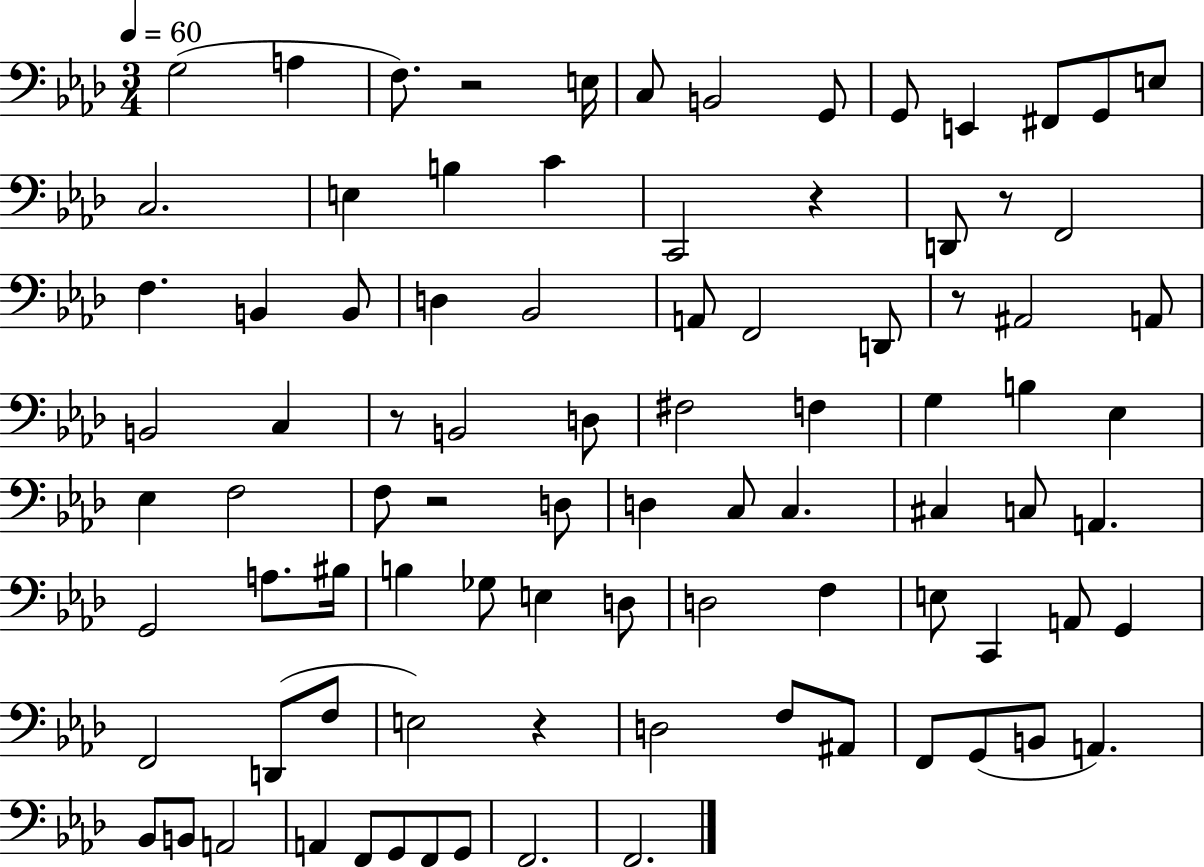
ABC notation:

X:1
T:
M:3/4
L:1/8
Q:1/4=60
K:Ab clef=bass
(G,4 =A,2 | F,3/2) z4 =E,/2 | C, =B,,4 G,, | G,, =E,,2 ^F,, G,, =E, |
C,6 | =E,2 =B,2 C2 | C,,4 z2 | =D,, z F,,4 |
F,3 =B,,2 =B,, | =D,2 B,,4 | =A,, F,,4 =D,, | z ^A,,4 =A,, |
=B,,4 C,2 | z =B,,4 =D, | ^F,4 =F,2 | G,2 =B,2 E,2 |
E,2 F,4 | F, z4 =D, | =D,2 C, C,3 | ^C,2 =C, =A,,3 |
G,,4 =A,3/2 ^B,/2 | =B,2 _G, =E,2 =D, | =D,4 F,2 | =E, C,,2 =A,, G,,2 |
F,,4 (=D,, F, | =E,4) z2 | =D,4 F, ^A,, | F,, (G,, =B,, =A,,3) |
B,, =B,, =A,,4 | =A,,2 F,, G,, F,, G,, | F,,6 | F,,6 |]